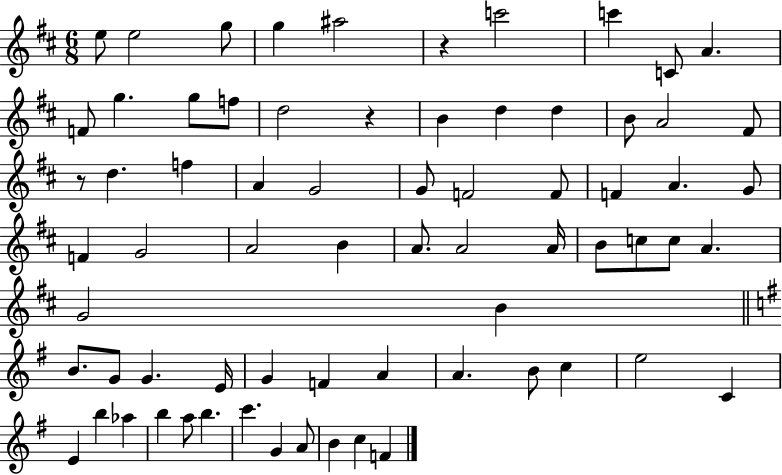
{
  \clef treble
  \numericTimeSignature
  \time 6/8
  \key d \major
  e''8 e''2 g''8 | g''4 ais''2 | r4 c'''2 | c'''4 c'8 a'4. | \break f'8 g''4. g''8 f''8 | d''2 r4 | b'4 d''4 d''4 | b'8 a'2 fis'8 | \break r8 d''4. f''4 | a'4 g'2 | g'8 f'2 f'8 | f'4 a'4. g'8 | \break f'4 g'2 | a'2 b'4 | a'8. a'2 a'16 | b'8 c''8 c''8 a'4. | \break g'2 b'4 | \bar "||" \break \key g \major b'8. g'8 g'4. e'16 | g'4 f'4 a'4 | a'4. b'8 c''4 | e''2 c'4 | \break e'4 b''4 aes''4 | b''4 a''8 b''4. | c'''4. g'4 a'8 | b'4 c''4 f'4 | \break \bar "|."
}